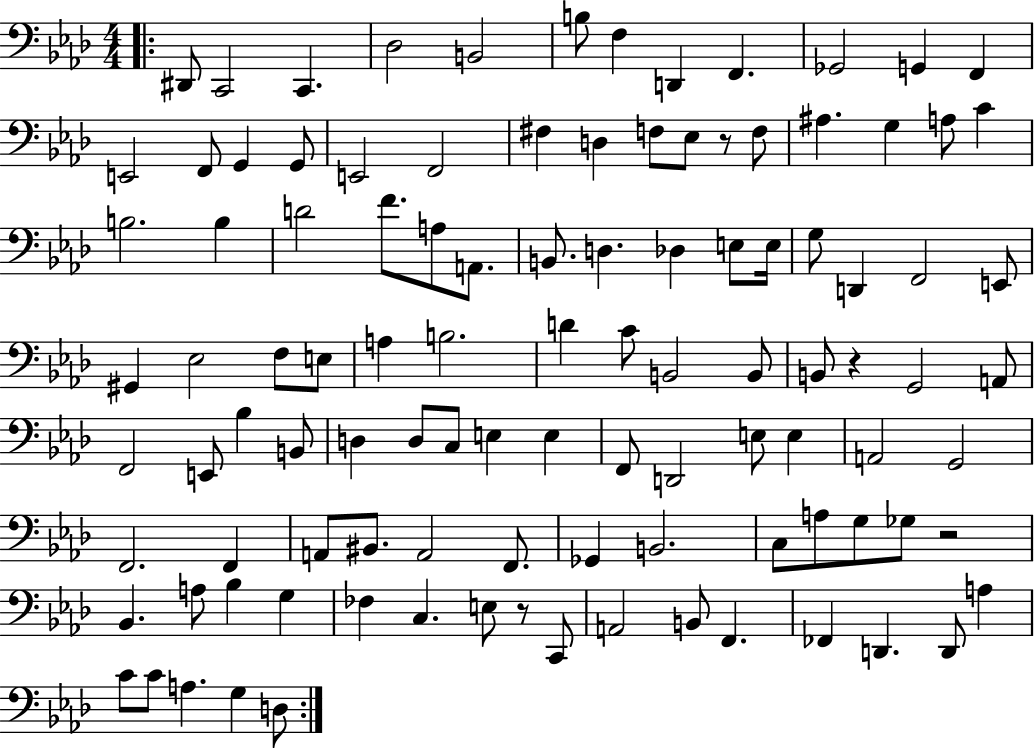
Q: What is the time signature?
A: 4/4